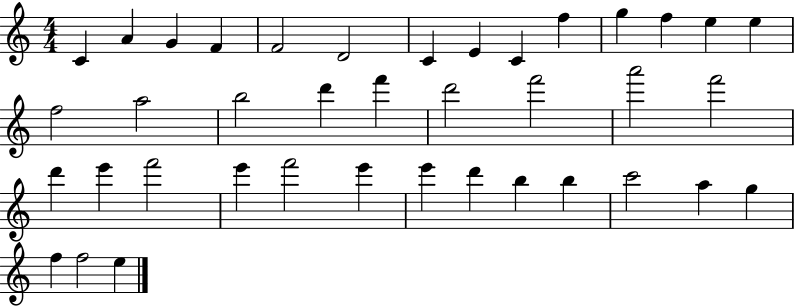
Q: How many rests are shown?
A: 0